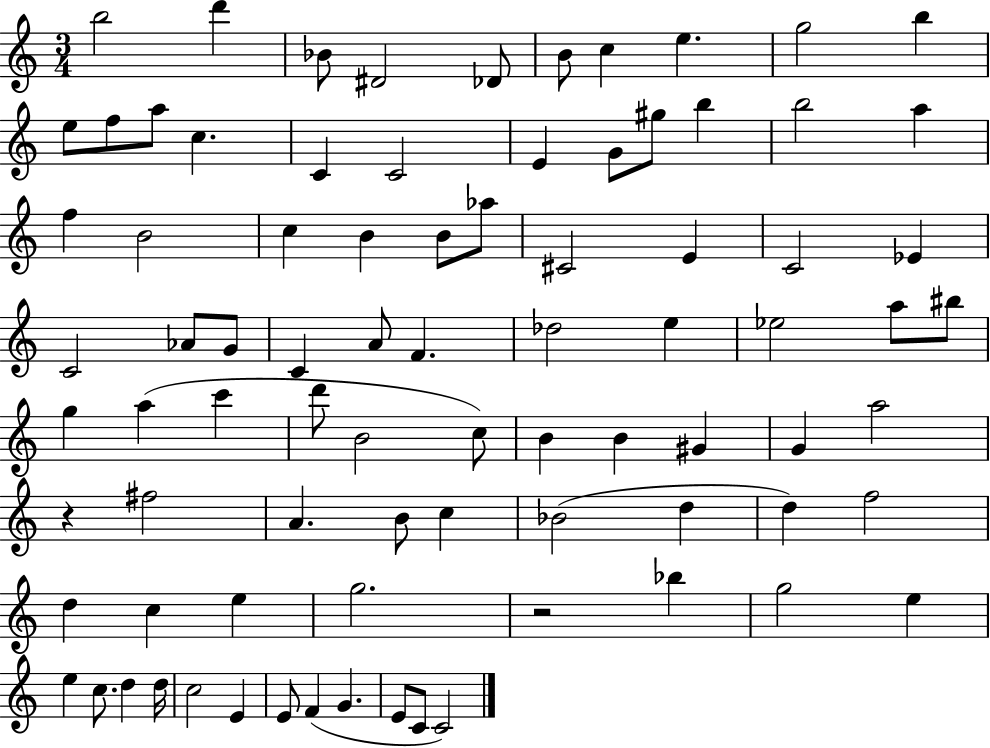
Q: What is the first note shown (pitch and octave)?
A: B5